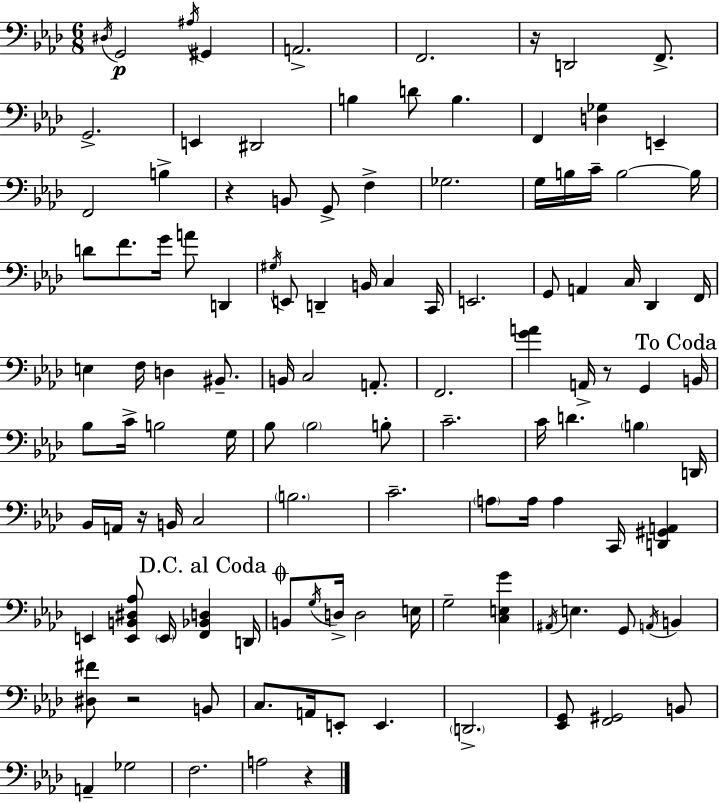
{D#3/s} G2/h {A#3/s} G#2/q A2/h. F2/h. R/s D2/h F2/e. G2/h. E2/q D#2/h B3/q D4/e B3/q. F2/q [D3,Gb3]/q E2/q F2/h B3/q R/q B2/e G2/e F3/q Gb3/h. G3/s B3/s C4/s B3/h B3/s D4/e F4/e. G4/s A4/e D2/q {G#3/s} E2/e D2/q B2/s C3/q C2/s E2/h. G2/e A2/q C3/s Db2/q F2/s E3/q F3/s D3/q B#2/e. B2/s C3/h A2/e. F2/h. [G4,A4]/q A2/s R/e G2/q B2/s Bb3/e C4/s B3/h G3/s Bb3/e Bb3/h B3/e C4/h. C4/s D4/q. B3/q D2/s Bb2/s A2/s R/s B2/s C3/h B3/h. C4/h. A3/e A3/s A3/q C2/s [D2,G#2,A2]/q E2/q [E2,B2,D#3,Ab3]/e E2/s [F2,Bb2,D3]/q D2/s B2/e {G3/s} D3/s D3/h E3/s G3/h [C3,E3,G4]/q {A#2/s} E3/q. G2/e {A2/s} B2/q [D#3,F#4]/e R/h B2/e C3/e. A2/s E2/e E2/q. D2/h. [Eb2,G2]/e [F2,G#2]/h B2/e A2/q Gb3/h F3/h. A3/h R/q